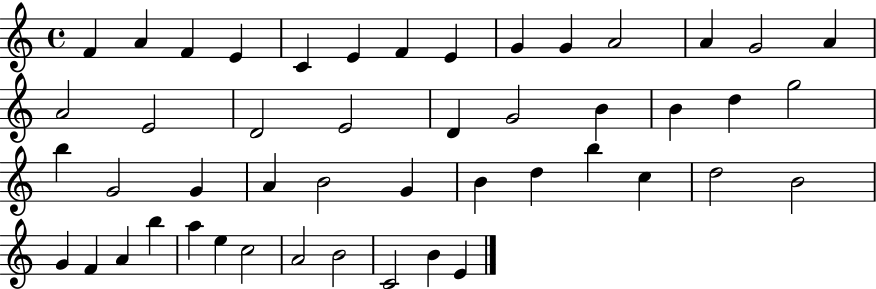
F4/q A4/q F4/q E4/q C4/q E4/q F4/q E4/q G4/q G4/q A4/h A4/q G4/h A4/q A4/h E4/h D4/h E4/h D4/q G4/h B4/q B4/q D5/q G5/h B5/q G4/h G4/q A4/q B4/h G4/q B4/q D5/q B5/q C5/q D5/h B4/h G4/q F4/q A4/q B5/q A5/q E5/q C5/h A4/h B4/h C4/h B4/q E4/q